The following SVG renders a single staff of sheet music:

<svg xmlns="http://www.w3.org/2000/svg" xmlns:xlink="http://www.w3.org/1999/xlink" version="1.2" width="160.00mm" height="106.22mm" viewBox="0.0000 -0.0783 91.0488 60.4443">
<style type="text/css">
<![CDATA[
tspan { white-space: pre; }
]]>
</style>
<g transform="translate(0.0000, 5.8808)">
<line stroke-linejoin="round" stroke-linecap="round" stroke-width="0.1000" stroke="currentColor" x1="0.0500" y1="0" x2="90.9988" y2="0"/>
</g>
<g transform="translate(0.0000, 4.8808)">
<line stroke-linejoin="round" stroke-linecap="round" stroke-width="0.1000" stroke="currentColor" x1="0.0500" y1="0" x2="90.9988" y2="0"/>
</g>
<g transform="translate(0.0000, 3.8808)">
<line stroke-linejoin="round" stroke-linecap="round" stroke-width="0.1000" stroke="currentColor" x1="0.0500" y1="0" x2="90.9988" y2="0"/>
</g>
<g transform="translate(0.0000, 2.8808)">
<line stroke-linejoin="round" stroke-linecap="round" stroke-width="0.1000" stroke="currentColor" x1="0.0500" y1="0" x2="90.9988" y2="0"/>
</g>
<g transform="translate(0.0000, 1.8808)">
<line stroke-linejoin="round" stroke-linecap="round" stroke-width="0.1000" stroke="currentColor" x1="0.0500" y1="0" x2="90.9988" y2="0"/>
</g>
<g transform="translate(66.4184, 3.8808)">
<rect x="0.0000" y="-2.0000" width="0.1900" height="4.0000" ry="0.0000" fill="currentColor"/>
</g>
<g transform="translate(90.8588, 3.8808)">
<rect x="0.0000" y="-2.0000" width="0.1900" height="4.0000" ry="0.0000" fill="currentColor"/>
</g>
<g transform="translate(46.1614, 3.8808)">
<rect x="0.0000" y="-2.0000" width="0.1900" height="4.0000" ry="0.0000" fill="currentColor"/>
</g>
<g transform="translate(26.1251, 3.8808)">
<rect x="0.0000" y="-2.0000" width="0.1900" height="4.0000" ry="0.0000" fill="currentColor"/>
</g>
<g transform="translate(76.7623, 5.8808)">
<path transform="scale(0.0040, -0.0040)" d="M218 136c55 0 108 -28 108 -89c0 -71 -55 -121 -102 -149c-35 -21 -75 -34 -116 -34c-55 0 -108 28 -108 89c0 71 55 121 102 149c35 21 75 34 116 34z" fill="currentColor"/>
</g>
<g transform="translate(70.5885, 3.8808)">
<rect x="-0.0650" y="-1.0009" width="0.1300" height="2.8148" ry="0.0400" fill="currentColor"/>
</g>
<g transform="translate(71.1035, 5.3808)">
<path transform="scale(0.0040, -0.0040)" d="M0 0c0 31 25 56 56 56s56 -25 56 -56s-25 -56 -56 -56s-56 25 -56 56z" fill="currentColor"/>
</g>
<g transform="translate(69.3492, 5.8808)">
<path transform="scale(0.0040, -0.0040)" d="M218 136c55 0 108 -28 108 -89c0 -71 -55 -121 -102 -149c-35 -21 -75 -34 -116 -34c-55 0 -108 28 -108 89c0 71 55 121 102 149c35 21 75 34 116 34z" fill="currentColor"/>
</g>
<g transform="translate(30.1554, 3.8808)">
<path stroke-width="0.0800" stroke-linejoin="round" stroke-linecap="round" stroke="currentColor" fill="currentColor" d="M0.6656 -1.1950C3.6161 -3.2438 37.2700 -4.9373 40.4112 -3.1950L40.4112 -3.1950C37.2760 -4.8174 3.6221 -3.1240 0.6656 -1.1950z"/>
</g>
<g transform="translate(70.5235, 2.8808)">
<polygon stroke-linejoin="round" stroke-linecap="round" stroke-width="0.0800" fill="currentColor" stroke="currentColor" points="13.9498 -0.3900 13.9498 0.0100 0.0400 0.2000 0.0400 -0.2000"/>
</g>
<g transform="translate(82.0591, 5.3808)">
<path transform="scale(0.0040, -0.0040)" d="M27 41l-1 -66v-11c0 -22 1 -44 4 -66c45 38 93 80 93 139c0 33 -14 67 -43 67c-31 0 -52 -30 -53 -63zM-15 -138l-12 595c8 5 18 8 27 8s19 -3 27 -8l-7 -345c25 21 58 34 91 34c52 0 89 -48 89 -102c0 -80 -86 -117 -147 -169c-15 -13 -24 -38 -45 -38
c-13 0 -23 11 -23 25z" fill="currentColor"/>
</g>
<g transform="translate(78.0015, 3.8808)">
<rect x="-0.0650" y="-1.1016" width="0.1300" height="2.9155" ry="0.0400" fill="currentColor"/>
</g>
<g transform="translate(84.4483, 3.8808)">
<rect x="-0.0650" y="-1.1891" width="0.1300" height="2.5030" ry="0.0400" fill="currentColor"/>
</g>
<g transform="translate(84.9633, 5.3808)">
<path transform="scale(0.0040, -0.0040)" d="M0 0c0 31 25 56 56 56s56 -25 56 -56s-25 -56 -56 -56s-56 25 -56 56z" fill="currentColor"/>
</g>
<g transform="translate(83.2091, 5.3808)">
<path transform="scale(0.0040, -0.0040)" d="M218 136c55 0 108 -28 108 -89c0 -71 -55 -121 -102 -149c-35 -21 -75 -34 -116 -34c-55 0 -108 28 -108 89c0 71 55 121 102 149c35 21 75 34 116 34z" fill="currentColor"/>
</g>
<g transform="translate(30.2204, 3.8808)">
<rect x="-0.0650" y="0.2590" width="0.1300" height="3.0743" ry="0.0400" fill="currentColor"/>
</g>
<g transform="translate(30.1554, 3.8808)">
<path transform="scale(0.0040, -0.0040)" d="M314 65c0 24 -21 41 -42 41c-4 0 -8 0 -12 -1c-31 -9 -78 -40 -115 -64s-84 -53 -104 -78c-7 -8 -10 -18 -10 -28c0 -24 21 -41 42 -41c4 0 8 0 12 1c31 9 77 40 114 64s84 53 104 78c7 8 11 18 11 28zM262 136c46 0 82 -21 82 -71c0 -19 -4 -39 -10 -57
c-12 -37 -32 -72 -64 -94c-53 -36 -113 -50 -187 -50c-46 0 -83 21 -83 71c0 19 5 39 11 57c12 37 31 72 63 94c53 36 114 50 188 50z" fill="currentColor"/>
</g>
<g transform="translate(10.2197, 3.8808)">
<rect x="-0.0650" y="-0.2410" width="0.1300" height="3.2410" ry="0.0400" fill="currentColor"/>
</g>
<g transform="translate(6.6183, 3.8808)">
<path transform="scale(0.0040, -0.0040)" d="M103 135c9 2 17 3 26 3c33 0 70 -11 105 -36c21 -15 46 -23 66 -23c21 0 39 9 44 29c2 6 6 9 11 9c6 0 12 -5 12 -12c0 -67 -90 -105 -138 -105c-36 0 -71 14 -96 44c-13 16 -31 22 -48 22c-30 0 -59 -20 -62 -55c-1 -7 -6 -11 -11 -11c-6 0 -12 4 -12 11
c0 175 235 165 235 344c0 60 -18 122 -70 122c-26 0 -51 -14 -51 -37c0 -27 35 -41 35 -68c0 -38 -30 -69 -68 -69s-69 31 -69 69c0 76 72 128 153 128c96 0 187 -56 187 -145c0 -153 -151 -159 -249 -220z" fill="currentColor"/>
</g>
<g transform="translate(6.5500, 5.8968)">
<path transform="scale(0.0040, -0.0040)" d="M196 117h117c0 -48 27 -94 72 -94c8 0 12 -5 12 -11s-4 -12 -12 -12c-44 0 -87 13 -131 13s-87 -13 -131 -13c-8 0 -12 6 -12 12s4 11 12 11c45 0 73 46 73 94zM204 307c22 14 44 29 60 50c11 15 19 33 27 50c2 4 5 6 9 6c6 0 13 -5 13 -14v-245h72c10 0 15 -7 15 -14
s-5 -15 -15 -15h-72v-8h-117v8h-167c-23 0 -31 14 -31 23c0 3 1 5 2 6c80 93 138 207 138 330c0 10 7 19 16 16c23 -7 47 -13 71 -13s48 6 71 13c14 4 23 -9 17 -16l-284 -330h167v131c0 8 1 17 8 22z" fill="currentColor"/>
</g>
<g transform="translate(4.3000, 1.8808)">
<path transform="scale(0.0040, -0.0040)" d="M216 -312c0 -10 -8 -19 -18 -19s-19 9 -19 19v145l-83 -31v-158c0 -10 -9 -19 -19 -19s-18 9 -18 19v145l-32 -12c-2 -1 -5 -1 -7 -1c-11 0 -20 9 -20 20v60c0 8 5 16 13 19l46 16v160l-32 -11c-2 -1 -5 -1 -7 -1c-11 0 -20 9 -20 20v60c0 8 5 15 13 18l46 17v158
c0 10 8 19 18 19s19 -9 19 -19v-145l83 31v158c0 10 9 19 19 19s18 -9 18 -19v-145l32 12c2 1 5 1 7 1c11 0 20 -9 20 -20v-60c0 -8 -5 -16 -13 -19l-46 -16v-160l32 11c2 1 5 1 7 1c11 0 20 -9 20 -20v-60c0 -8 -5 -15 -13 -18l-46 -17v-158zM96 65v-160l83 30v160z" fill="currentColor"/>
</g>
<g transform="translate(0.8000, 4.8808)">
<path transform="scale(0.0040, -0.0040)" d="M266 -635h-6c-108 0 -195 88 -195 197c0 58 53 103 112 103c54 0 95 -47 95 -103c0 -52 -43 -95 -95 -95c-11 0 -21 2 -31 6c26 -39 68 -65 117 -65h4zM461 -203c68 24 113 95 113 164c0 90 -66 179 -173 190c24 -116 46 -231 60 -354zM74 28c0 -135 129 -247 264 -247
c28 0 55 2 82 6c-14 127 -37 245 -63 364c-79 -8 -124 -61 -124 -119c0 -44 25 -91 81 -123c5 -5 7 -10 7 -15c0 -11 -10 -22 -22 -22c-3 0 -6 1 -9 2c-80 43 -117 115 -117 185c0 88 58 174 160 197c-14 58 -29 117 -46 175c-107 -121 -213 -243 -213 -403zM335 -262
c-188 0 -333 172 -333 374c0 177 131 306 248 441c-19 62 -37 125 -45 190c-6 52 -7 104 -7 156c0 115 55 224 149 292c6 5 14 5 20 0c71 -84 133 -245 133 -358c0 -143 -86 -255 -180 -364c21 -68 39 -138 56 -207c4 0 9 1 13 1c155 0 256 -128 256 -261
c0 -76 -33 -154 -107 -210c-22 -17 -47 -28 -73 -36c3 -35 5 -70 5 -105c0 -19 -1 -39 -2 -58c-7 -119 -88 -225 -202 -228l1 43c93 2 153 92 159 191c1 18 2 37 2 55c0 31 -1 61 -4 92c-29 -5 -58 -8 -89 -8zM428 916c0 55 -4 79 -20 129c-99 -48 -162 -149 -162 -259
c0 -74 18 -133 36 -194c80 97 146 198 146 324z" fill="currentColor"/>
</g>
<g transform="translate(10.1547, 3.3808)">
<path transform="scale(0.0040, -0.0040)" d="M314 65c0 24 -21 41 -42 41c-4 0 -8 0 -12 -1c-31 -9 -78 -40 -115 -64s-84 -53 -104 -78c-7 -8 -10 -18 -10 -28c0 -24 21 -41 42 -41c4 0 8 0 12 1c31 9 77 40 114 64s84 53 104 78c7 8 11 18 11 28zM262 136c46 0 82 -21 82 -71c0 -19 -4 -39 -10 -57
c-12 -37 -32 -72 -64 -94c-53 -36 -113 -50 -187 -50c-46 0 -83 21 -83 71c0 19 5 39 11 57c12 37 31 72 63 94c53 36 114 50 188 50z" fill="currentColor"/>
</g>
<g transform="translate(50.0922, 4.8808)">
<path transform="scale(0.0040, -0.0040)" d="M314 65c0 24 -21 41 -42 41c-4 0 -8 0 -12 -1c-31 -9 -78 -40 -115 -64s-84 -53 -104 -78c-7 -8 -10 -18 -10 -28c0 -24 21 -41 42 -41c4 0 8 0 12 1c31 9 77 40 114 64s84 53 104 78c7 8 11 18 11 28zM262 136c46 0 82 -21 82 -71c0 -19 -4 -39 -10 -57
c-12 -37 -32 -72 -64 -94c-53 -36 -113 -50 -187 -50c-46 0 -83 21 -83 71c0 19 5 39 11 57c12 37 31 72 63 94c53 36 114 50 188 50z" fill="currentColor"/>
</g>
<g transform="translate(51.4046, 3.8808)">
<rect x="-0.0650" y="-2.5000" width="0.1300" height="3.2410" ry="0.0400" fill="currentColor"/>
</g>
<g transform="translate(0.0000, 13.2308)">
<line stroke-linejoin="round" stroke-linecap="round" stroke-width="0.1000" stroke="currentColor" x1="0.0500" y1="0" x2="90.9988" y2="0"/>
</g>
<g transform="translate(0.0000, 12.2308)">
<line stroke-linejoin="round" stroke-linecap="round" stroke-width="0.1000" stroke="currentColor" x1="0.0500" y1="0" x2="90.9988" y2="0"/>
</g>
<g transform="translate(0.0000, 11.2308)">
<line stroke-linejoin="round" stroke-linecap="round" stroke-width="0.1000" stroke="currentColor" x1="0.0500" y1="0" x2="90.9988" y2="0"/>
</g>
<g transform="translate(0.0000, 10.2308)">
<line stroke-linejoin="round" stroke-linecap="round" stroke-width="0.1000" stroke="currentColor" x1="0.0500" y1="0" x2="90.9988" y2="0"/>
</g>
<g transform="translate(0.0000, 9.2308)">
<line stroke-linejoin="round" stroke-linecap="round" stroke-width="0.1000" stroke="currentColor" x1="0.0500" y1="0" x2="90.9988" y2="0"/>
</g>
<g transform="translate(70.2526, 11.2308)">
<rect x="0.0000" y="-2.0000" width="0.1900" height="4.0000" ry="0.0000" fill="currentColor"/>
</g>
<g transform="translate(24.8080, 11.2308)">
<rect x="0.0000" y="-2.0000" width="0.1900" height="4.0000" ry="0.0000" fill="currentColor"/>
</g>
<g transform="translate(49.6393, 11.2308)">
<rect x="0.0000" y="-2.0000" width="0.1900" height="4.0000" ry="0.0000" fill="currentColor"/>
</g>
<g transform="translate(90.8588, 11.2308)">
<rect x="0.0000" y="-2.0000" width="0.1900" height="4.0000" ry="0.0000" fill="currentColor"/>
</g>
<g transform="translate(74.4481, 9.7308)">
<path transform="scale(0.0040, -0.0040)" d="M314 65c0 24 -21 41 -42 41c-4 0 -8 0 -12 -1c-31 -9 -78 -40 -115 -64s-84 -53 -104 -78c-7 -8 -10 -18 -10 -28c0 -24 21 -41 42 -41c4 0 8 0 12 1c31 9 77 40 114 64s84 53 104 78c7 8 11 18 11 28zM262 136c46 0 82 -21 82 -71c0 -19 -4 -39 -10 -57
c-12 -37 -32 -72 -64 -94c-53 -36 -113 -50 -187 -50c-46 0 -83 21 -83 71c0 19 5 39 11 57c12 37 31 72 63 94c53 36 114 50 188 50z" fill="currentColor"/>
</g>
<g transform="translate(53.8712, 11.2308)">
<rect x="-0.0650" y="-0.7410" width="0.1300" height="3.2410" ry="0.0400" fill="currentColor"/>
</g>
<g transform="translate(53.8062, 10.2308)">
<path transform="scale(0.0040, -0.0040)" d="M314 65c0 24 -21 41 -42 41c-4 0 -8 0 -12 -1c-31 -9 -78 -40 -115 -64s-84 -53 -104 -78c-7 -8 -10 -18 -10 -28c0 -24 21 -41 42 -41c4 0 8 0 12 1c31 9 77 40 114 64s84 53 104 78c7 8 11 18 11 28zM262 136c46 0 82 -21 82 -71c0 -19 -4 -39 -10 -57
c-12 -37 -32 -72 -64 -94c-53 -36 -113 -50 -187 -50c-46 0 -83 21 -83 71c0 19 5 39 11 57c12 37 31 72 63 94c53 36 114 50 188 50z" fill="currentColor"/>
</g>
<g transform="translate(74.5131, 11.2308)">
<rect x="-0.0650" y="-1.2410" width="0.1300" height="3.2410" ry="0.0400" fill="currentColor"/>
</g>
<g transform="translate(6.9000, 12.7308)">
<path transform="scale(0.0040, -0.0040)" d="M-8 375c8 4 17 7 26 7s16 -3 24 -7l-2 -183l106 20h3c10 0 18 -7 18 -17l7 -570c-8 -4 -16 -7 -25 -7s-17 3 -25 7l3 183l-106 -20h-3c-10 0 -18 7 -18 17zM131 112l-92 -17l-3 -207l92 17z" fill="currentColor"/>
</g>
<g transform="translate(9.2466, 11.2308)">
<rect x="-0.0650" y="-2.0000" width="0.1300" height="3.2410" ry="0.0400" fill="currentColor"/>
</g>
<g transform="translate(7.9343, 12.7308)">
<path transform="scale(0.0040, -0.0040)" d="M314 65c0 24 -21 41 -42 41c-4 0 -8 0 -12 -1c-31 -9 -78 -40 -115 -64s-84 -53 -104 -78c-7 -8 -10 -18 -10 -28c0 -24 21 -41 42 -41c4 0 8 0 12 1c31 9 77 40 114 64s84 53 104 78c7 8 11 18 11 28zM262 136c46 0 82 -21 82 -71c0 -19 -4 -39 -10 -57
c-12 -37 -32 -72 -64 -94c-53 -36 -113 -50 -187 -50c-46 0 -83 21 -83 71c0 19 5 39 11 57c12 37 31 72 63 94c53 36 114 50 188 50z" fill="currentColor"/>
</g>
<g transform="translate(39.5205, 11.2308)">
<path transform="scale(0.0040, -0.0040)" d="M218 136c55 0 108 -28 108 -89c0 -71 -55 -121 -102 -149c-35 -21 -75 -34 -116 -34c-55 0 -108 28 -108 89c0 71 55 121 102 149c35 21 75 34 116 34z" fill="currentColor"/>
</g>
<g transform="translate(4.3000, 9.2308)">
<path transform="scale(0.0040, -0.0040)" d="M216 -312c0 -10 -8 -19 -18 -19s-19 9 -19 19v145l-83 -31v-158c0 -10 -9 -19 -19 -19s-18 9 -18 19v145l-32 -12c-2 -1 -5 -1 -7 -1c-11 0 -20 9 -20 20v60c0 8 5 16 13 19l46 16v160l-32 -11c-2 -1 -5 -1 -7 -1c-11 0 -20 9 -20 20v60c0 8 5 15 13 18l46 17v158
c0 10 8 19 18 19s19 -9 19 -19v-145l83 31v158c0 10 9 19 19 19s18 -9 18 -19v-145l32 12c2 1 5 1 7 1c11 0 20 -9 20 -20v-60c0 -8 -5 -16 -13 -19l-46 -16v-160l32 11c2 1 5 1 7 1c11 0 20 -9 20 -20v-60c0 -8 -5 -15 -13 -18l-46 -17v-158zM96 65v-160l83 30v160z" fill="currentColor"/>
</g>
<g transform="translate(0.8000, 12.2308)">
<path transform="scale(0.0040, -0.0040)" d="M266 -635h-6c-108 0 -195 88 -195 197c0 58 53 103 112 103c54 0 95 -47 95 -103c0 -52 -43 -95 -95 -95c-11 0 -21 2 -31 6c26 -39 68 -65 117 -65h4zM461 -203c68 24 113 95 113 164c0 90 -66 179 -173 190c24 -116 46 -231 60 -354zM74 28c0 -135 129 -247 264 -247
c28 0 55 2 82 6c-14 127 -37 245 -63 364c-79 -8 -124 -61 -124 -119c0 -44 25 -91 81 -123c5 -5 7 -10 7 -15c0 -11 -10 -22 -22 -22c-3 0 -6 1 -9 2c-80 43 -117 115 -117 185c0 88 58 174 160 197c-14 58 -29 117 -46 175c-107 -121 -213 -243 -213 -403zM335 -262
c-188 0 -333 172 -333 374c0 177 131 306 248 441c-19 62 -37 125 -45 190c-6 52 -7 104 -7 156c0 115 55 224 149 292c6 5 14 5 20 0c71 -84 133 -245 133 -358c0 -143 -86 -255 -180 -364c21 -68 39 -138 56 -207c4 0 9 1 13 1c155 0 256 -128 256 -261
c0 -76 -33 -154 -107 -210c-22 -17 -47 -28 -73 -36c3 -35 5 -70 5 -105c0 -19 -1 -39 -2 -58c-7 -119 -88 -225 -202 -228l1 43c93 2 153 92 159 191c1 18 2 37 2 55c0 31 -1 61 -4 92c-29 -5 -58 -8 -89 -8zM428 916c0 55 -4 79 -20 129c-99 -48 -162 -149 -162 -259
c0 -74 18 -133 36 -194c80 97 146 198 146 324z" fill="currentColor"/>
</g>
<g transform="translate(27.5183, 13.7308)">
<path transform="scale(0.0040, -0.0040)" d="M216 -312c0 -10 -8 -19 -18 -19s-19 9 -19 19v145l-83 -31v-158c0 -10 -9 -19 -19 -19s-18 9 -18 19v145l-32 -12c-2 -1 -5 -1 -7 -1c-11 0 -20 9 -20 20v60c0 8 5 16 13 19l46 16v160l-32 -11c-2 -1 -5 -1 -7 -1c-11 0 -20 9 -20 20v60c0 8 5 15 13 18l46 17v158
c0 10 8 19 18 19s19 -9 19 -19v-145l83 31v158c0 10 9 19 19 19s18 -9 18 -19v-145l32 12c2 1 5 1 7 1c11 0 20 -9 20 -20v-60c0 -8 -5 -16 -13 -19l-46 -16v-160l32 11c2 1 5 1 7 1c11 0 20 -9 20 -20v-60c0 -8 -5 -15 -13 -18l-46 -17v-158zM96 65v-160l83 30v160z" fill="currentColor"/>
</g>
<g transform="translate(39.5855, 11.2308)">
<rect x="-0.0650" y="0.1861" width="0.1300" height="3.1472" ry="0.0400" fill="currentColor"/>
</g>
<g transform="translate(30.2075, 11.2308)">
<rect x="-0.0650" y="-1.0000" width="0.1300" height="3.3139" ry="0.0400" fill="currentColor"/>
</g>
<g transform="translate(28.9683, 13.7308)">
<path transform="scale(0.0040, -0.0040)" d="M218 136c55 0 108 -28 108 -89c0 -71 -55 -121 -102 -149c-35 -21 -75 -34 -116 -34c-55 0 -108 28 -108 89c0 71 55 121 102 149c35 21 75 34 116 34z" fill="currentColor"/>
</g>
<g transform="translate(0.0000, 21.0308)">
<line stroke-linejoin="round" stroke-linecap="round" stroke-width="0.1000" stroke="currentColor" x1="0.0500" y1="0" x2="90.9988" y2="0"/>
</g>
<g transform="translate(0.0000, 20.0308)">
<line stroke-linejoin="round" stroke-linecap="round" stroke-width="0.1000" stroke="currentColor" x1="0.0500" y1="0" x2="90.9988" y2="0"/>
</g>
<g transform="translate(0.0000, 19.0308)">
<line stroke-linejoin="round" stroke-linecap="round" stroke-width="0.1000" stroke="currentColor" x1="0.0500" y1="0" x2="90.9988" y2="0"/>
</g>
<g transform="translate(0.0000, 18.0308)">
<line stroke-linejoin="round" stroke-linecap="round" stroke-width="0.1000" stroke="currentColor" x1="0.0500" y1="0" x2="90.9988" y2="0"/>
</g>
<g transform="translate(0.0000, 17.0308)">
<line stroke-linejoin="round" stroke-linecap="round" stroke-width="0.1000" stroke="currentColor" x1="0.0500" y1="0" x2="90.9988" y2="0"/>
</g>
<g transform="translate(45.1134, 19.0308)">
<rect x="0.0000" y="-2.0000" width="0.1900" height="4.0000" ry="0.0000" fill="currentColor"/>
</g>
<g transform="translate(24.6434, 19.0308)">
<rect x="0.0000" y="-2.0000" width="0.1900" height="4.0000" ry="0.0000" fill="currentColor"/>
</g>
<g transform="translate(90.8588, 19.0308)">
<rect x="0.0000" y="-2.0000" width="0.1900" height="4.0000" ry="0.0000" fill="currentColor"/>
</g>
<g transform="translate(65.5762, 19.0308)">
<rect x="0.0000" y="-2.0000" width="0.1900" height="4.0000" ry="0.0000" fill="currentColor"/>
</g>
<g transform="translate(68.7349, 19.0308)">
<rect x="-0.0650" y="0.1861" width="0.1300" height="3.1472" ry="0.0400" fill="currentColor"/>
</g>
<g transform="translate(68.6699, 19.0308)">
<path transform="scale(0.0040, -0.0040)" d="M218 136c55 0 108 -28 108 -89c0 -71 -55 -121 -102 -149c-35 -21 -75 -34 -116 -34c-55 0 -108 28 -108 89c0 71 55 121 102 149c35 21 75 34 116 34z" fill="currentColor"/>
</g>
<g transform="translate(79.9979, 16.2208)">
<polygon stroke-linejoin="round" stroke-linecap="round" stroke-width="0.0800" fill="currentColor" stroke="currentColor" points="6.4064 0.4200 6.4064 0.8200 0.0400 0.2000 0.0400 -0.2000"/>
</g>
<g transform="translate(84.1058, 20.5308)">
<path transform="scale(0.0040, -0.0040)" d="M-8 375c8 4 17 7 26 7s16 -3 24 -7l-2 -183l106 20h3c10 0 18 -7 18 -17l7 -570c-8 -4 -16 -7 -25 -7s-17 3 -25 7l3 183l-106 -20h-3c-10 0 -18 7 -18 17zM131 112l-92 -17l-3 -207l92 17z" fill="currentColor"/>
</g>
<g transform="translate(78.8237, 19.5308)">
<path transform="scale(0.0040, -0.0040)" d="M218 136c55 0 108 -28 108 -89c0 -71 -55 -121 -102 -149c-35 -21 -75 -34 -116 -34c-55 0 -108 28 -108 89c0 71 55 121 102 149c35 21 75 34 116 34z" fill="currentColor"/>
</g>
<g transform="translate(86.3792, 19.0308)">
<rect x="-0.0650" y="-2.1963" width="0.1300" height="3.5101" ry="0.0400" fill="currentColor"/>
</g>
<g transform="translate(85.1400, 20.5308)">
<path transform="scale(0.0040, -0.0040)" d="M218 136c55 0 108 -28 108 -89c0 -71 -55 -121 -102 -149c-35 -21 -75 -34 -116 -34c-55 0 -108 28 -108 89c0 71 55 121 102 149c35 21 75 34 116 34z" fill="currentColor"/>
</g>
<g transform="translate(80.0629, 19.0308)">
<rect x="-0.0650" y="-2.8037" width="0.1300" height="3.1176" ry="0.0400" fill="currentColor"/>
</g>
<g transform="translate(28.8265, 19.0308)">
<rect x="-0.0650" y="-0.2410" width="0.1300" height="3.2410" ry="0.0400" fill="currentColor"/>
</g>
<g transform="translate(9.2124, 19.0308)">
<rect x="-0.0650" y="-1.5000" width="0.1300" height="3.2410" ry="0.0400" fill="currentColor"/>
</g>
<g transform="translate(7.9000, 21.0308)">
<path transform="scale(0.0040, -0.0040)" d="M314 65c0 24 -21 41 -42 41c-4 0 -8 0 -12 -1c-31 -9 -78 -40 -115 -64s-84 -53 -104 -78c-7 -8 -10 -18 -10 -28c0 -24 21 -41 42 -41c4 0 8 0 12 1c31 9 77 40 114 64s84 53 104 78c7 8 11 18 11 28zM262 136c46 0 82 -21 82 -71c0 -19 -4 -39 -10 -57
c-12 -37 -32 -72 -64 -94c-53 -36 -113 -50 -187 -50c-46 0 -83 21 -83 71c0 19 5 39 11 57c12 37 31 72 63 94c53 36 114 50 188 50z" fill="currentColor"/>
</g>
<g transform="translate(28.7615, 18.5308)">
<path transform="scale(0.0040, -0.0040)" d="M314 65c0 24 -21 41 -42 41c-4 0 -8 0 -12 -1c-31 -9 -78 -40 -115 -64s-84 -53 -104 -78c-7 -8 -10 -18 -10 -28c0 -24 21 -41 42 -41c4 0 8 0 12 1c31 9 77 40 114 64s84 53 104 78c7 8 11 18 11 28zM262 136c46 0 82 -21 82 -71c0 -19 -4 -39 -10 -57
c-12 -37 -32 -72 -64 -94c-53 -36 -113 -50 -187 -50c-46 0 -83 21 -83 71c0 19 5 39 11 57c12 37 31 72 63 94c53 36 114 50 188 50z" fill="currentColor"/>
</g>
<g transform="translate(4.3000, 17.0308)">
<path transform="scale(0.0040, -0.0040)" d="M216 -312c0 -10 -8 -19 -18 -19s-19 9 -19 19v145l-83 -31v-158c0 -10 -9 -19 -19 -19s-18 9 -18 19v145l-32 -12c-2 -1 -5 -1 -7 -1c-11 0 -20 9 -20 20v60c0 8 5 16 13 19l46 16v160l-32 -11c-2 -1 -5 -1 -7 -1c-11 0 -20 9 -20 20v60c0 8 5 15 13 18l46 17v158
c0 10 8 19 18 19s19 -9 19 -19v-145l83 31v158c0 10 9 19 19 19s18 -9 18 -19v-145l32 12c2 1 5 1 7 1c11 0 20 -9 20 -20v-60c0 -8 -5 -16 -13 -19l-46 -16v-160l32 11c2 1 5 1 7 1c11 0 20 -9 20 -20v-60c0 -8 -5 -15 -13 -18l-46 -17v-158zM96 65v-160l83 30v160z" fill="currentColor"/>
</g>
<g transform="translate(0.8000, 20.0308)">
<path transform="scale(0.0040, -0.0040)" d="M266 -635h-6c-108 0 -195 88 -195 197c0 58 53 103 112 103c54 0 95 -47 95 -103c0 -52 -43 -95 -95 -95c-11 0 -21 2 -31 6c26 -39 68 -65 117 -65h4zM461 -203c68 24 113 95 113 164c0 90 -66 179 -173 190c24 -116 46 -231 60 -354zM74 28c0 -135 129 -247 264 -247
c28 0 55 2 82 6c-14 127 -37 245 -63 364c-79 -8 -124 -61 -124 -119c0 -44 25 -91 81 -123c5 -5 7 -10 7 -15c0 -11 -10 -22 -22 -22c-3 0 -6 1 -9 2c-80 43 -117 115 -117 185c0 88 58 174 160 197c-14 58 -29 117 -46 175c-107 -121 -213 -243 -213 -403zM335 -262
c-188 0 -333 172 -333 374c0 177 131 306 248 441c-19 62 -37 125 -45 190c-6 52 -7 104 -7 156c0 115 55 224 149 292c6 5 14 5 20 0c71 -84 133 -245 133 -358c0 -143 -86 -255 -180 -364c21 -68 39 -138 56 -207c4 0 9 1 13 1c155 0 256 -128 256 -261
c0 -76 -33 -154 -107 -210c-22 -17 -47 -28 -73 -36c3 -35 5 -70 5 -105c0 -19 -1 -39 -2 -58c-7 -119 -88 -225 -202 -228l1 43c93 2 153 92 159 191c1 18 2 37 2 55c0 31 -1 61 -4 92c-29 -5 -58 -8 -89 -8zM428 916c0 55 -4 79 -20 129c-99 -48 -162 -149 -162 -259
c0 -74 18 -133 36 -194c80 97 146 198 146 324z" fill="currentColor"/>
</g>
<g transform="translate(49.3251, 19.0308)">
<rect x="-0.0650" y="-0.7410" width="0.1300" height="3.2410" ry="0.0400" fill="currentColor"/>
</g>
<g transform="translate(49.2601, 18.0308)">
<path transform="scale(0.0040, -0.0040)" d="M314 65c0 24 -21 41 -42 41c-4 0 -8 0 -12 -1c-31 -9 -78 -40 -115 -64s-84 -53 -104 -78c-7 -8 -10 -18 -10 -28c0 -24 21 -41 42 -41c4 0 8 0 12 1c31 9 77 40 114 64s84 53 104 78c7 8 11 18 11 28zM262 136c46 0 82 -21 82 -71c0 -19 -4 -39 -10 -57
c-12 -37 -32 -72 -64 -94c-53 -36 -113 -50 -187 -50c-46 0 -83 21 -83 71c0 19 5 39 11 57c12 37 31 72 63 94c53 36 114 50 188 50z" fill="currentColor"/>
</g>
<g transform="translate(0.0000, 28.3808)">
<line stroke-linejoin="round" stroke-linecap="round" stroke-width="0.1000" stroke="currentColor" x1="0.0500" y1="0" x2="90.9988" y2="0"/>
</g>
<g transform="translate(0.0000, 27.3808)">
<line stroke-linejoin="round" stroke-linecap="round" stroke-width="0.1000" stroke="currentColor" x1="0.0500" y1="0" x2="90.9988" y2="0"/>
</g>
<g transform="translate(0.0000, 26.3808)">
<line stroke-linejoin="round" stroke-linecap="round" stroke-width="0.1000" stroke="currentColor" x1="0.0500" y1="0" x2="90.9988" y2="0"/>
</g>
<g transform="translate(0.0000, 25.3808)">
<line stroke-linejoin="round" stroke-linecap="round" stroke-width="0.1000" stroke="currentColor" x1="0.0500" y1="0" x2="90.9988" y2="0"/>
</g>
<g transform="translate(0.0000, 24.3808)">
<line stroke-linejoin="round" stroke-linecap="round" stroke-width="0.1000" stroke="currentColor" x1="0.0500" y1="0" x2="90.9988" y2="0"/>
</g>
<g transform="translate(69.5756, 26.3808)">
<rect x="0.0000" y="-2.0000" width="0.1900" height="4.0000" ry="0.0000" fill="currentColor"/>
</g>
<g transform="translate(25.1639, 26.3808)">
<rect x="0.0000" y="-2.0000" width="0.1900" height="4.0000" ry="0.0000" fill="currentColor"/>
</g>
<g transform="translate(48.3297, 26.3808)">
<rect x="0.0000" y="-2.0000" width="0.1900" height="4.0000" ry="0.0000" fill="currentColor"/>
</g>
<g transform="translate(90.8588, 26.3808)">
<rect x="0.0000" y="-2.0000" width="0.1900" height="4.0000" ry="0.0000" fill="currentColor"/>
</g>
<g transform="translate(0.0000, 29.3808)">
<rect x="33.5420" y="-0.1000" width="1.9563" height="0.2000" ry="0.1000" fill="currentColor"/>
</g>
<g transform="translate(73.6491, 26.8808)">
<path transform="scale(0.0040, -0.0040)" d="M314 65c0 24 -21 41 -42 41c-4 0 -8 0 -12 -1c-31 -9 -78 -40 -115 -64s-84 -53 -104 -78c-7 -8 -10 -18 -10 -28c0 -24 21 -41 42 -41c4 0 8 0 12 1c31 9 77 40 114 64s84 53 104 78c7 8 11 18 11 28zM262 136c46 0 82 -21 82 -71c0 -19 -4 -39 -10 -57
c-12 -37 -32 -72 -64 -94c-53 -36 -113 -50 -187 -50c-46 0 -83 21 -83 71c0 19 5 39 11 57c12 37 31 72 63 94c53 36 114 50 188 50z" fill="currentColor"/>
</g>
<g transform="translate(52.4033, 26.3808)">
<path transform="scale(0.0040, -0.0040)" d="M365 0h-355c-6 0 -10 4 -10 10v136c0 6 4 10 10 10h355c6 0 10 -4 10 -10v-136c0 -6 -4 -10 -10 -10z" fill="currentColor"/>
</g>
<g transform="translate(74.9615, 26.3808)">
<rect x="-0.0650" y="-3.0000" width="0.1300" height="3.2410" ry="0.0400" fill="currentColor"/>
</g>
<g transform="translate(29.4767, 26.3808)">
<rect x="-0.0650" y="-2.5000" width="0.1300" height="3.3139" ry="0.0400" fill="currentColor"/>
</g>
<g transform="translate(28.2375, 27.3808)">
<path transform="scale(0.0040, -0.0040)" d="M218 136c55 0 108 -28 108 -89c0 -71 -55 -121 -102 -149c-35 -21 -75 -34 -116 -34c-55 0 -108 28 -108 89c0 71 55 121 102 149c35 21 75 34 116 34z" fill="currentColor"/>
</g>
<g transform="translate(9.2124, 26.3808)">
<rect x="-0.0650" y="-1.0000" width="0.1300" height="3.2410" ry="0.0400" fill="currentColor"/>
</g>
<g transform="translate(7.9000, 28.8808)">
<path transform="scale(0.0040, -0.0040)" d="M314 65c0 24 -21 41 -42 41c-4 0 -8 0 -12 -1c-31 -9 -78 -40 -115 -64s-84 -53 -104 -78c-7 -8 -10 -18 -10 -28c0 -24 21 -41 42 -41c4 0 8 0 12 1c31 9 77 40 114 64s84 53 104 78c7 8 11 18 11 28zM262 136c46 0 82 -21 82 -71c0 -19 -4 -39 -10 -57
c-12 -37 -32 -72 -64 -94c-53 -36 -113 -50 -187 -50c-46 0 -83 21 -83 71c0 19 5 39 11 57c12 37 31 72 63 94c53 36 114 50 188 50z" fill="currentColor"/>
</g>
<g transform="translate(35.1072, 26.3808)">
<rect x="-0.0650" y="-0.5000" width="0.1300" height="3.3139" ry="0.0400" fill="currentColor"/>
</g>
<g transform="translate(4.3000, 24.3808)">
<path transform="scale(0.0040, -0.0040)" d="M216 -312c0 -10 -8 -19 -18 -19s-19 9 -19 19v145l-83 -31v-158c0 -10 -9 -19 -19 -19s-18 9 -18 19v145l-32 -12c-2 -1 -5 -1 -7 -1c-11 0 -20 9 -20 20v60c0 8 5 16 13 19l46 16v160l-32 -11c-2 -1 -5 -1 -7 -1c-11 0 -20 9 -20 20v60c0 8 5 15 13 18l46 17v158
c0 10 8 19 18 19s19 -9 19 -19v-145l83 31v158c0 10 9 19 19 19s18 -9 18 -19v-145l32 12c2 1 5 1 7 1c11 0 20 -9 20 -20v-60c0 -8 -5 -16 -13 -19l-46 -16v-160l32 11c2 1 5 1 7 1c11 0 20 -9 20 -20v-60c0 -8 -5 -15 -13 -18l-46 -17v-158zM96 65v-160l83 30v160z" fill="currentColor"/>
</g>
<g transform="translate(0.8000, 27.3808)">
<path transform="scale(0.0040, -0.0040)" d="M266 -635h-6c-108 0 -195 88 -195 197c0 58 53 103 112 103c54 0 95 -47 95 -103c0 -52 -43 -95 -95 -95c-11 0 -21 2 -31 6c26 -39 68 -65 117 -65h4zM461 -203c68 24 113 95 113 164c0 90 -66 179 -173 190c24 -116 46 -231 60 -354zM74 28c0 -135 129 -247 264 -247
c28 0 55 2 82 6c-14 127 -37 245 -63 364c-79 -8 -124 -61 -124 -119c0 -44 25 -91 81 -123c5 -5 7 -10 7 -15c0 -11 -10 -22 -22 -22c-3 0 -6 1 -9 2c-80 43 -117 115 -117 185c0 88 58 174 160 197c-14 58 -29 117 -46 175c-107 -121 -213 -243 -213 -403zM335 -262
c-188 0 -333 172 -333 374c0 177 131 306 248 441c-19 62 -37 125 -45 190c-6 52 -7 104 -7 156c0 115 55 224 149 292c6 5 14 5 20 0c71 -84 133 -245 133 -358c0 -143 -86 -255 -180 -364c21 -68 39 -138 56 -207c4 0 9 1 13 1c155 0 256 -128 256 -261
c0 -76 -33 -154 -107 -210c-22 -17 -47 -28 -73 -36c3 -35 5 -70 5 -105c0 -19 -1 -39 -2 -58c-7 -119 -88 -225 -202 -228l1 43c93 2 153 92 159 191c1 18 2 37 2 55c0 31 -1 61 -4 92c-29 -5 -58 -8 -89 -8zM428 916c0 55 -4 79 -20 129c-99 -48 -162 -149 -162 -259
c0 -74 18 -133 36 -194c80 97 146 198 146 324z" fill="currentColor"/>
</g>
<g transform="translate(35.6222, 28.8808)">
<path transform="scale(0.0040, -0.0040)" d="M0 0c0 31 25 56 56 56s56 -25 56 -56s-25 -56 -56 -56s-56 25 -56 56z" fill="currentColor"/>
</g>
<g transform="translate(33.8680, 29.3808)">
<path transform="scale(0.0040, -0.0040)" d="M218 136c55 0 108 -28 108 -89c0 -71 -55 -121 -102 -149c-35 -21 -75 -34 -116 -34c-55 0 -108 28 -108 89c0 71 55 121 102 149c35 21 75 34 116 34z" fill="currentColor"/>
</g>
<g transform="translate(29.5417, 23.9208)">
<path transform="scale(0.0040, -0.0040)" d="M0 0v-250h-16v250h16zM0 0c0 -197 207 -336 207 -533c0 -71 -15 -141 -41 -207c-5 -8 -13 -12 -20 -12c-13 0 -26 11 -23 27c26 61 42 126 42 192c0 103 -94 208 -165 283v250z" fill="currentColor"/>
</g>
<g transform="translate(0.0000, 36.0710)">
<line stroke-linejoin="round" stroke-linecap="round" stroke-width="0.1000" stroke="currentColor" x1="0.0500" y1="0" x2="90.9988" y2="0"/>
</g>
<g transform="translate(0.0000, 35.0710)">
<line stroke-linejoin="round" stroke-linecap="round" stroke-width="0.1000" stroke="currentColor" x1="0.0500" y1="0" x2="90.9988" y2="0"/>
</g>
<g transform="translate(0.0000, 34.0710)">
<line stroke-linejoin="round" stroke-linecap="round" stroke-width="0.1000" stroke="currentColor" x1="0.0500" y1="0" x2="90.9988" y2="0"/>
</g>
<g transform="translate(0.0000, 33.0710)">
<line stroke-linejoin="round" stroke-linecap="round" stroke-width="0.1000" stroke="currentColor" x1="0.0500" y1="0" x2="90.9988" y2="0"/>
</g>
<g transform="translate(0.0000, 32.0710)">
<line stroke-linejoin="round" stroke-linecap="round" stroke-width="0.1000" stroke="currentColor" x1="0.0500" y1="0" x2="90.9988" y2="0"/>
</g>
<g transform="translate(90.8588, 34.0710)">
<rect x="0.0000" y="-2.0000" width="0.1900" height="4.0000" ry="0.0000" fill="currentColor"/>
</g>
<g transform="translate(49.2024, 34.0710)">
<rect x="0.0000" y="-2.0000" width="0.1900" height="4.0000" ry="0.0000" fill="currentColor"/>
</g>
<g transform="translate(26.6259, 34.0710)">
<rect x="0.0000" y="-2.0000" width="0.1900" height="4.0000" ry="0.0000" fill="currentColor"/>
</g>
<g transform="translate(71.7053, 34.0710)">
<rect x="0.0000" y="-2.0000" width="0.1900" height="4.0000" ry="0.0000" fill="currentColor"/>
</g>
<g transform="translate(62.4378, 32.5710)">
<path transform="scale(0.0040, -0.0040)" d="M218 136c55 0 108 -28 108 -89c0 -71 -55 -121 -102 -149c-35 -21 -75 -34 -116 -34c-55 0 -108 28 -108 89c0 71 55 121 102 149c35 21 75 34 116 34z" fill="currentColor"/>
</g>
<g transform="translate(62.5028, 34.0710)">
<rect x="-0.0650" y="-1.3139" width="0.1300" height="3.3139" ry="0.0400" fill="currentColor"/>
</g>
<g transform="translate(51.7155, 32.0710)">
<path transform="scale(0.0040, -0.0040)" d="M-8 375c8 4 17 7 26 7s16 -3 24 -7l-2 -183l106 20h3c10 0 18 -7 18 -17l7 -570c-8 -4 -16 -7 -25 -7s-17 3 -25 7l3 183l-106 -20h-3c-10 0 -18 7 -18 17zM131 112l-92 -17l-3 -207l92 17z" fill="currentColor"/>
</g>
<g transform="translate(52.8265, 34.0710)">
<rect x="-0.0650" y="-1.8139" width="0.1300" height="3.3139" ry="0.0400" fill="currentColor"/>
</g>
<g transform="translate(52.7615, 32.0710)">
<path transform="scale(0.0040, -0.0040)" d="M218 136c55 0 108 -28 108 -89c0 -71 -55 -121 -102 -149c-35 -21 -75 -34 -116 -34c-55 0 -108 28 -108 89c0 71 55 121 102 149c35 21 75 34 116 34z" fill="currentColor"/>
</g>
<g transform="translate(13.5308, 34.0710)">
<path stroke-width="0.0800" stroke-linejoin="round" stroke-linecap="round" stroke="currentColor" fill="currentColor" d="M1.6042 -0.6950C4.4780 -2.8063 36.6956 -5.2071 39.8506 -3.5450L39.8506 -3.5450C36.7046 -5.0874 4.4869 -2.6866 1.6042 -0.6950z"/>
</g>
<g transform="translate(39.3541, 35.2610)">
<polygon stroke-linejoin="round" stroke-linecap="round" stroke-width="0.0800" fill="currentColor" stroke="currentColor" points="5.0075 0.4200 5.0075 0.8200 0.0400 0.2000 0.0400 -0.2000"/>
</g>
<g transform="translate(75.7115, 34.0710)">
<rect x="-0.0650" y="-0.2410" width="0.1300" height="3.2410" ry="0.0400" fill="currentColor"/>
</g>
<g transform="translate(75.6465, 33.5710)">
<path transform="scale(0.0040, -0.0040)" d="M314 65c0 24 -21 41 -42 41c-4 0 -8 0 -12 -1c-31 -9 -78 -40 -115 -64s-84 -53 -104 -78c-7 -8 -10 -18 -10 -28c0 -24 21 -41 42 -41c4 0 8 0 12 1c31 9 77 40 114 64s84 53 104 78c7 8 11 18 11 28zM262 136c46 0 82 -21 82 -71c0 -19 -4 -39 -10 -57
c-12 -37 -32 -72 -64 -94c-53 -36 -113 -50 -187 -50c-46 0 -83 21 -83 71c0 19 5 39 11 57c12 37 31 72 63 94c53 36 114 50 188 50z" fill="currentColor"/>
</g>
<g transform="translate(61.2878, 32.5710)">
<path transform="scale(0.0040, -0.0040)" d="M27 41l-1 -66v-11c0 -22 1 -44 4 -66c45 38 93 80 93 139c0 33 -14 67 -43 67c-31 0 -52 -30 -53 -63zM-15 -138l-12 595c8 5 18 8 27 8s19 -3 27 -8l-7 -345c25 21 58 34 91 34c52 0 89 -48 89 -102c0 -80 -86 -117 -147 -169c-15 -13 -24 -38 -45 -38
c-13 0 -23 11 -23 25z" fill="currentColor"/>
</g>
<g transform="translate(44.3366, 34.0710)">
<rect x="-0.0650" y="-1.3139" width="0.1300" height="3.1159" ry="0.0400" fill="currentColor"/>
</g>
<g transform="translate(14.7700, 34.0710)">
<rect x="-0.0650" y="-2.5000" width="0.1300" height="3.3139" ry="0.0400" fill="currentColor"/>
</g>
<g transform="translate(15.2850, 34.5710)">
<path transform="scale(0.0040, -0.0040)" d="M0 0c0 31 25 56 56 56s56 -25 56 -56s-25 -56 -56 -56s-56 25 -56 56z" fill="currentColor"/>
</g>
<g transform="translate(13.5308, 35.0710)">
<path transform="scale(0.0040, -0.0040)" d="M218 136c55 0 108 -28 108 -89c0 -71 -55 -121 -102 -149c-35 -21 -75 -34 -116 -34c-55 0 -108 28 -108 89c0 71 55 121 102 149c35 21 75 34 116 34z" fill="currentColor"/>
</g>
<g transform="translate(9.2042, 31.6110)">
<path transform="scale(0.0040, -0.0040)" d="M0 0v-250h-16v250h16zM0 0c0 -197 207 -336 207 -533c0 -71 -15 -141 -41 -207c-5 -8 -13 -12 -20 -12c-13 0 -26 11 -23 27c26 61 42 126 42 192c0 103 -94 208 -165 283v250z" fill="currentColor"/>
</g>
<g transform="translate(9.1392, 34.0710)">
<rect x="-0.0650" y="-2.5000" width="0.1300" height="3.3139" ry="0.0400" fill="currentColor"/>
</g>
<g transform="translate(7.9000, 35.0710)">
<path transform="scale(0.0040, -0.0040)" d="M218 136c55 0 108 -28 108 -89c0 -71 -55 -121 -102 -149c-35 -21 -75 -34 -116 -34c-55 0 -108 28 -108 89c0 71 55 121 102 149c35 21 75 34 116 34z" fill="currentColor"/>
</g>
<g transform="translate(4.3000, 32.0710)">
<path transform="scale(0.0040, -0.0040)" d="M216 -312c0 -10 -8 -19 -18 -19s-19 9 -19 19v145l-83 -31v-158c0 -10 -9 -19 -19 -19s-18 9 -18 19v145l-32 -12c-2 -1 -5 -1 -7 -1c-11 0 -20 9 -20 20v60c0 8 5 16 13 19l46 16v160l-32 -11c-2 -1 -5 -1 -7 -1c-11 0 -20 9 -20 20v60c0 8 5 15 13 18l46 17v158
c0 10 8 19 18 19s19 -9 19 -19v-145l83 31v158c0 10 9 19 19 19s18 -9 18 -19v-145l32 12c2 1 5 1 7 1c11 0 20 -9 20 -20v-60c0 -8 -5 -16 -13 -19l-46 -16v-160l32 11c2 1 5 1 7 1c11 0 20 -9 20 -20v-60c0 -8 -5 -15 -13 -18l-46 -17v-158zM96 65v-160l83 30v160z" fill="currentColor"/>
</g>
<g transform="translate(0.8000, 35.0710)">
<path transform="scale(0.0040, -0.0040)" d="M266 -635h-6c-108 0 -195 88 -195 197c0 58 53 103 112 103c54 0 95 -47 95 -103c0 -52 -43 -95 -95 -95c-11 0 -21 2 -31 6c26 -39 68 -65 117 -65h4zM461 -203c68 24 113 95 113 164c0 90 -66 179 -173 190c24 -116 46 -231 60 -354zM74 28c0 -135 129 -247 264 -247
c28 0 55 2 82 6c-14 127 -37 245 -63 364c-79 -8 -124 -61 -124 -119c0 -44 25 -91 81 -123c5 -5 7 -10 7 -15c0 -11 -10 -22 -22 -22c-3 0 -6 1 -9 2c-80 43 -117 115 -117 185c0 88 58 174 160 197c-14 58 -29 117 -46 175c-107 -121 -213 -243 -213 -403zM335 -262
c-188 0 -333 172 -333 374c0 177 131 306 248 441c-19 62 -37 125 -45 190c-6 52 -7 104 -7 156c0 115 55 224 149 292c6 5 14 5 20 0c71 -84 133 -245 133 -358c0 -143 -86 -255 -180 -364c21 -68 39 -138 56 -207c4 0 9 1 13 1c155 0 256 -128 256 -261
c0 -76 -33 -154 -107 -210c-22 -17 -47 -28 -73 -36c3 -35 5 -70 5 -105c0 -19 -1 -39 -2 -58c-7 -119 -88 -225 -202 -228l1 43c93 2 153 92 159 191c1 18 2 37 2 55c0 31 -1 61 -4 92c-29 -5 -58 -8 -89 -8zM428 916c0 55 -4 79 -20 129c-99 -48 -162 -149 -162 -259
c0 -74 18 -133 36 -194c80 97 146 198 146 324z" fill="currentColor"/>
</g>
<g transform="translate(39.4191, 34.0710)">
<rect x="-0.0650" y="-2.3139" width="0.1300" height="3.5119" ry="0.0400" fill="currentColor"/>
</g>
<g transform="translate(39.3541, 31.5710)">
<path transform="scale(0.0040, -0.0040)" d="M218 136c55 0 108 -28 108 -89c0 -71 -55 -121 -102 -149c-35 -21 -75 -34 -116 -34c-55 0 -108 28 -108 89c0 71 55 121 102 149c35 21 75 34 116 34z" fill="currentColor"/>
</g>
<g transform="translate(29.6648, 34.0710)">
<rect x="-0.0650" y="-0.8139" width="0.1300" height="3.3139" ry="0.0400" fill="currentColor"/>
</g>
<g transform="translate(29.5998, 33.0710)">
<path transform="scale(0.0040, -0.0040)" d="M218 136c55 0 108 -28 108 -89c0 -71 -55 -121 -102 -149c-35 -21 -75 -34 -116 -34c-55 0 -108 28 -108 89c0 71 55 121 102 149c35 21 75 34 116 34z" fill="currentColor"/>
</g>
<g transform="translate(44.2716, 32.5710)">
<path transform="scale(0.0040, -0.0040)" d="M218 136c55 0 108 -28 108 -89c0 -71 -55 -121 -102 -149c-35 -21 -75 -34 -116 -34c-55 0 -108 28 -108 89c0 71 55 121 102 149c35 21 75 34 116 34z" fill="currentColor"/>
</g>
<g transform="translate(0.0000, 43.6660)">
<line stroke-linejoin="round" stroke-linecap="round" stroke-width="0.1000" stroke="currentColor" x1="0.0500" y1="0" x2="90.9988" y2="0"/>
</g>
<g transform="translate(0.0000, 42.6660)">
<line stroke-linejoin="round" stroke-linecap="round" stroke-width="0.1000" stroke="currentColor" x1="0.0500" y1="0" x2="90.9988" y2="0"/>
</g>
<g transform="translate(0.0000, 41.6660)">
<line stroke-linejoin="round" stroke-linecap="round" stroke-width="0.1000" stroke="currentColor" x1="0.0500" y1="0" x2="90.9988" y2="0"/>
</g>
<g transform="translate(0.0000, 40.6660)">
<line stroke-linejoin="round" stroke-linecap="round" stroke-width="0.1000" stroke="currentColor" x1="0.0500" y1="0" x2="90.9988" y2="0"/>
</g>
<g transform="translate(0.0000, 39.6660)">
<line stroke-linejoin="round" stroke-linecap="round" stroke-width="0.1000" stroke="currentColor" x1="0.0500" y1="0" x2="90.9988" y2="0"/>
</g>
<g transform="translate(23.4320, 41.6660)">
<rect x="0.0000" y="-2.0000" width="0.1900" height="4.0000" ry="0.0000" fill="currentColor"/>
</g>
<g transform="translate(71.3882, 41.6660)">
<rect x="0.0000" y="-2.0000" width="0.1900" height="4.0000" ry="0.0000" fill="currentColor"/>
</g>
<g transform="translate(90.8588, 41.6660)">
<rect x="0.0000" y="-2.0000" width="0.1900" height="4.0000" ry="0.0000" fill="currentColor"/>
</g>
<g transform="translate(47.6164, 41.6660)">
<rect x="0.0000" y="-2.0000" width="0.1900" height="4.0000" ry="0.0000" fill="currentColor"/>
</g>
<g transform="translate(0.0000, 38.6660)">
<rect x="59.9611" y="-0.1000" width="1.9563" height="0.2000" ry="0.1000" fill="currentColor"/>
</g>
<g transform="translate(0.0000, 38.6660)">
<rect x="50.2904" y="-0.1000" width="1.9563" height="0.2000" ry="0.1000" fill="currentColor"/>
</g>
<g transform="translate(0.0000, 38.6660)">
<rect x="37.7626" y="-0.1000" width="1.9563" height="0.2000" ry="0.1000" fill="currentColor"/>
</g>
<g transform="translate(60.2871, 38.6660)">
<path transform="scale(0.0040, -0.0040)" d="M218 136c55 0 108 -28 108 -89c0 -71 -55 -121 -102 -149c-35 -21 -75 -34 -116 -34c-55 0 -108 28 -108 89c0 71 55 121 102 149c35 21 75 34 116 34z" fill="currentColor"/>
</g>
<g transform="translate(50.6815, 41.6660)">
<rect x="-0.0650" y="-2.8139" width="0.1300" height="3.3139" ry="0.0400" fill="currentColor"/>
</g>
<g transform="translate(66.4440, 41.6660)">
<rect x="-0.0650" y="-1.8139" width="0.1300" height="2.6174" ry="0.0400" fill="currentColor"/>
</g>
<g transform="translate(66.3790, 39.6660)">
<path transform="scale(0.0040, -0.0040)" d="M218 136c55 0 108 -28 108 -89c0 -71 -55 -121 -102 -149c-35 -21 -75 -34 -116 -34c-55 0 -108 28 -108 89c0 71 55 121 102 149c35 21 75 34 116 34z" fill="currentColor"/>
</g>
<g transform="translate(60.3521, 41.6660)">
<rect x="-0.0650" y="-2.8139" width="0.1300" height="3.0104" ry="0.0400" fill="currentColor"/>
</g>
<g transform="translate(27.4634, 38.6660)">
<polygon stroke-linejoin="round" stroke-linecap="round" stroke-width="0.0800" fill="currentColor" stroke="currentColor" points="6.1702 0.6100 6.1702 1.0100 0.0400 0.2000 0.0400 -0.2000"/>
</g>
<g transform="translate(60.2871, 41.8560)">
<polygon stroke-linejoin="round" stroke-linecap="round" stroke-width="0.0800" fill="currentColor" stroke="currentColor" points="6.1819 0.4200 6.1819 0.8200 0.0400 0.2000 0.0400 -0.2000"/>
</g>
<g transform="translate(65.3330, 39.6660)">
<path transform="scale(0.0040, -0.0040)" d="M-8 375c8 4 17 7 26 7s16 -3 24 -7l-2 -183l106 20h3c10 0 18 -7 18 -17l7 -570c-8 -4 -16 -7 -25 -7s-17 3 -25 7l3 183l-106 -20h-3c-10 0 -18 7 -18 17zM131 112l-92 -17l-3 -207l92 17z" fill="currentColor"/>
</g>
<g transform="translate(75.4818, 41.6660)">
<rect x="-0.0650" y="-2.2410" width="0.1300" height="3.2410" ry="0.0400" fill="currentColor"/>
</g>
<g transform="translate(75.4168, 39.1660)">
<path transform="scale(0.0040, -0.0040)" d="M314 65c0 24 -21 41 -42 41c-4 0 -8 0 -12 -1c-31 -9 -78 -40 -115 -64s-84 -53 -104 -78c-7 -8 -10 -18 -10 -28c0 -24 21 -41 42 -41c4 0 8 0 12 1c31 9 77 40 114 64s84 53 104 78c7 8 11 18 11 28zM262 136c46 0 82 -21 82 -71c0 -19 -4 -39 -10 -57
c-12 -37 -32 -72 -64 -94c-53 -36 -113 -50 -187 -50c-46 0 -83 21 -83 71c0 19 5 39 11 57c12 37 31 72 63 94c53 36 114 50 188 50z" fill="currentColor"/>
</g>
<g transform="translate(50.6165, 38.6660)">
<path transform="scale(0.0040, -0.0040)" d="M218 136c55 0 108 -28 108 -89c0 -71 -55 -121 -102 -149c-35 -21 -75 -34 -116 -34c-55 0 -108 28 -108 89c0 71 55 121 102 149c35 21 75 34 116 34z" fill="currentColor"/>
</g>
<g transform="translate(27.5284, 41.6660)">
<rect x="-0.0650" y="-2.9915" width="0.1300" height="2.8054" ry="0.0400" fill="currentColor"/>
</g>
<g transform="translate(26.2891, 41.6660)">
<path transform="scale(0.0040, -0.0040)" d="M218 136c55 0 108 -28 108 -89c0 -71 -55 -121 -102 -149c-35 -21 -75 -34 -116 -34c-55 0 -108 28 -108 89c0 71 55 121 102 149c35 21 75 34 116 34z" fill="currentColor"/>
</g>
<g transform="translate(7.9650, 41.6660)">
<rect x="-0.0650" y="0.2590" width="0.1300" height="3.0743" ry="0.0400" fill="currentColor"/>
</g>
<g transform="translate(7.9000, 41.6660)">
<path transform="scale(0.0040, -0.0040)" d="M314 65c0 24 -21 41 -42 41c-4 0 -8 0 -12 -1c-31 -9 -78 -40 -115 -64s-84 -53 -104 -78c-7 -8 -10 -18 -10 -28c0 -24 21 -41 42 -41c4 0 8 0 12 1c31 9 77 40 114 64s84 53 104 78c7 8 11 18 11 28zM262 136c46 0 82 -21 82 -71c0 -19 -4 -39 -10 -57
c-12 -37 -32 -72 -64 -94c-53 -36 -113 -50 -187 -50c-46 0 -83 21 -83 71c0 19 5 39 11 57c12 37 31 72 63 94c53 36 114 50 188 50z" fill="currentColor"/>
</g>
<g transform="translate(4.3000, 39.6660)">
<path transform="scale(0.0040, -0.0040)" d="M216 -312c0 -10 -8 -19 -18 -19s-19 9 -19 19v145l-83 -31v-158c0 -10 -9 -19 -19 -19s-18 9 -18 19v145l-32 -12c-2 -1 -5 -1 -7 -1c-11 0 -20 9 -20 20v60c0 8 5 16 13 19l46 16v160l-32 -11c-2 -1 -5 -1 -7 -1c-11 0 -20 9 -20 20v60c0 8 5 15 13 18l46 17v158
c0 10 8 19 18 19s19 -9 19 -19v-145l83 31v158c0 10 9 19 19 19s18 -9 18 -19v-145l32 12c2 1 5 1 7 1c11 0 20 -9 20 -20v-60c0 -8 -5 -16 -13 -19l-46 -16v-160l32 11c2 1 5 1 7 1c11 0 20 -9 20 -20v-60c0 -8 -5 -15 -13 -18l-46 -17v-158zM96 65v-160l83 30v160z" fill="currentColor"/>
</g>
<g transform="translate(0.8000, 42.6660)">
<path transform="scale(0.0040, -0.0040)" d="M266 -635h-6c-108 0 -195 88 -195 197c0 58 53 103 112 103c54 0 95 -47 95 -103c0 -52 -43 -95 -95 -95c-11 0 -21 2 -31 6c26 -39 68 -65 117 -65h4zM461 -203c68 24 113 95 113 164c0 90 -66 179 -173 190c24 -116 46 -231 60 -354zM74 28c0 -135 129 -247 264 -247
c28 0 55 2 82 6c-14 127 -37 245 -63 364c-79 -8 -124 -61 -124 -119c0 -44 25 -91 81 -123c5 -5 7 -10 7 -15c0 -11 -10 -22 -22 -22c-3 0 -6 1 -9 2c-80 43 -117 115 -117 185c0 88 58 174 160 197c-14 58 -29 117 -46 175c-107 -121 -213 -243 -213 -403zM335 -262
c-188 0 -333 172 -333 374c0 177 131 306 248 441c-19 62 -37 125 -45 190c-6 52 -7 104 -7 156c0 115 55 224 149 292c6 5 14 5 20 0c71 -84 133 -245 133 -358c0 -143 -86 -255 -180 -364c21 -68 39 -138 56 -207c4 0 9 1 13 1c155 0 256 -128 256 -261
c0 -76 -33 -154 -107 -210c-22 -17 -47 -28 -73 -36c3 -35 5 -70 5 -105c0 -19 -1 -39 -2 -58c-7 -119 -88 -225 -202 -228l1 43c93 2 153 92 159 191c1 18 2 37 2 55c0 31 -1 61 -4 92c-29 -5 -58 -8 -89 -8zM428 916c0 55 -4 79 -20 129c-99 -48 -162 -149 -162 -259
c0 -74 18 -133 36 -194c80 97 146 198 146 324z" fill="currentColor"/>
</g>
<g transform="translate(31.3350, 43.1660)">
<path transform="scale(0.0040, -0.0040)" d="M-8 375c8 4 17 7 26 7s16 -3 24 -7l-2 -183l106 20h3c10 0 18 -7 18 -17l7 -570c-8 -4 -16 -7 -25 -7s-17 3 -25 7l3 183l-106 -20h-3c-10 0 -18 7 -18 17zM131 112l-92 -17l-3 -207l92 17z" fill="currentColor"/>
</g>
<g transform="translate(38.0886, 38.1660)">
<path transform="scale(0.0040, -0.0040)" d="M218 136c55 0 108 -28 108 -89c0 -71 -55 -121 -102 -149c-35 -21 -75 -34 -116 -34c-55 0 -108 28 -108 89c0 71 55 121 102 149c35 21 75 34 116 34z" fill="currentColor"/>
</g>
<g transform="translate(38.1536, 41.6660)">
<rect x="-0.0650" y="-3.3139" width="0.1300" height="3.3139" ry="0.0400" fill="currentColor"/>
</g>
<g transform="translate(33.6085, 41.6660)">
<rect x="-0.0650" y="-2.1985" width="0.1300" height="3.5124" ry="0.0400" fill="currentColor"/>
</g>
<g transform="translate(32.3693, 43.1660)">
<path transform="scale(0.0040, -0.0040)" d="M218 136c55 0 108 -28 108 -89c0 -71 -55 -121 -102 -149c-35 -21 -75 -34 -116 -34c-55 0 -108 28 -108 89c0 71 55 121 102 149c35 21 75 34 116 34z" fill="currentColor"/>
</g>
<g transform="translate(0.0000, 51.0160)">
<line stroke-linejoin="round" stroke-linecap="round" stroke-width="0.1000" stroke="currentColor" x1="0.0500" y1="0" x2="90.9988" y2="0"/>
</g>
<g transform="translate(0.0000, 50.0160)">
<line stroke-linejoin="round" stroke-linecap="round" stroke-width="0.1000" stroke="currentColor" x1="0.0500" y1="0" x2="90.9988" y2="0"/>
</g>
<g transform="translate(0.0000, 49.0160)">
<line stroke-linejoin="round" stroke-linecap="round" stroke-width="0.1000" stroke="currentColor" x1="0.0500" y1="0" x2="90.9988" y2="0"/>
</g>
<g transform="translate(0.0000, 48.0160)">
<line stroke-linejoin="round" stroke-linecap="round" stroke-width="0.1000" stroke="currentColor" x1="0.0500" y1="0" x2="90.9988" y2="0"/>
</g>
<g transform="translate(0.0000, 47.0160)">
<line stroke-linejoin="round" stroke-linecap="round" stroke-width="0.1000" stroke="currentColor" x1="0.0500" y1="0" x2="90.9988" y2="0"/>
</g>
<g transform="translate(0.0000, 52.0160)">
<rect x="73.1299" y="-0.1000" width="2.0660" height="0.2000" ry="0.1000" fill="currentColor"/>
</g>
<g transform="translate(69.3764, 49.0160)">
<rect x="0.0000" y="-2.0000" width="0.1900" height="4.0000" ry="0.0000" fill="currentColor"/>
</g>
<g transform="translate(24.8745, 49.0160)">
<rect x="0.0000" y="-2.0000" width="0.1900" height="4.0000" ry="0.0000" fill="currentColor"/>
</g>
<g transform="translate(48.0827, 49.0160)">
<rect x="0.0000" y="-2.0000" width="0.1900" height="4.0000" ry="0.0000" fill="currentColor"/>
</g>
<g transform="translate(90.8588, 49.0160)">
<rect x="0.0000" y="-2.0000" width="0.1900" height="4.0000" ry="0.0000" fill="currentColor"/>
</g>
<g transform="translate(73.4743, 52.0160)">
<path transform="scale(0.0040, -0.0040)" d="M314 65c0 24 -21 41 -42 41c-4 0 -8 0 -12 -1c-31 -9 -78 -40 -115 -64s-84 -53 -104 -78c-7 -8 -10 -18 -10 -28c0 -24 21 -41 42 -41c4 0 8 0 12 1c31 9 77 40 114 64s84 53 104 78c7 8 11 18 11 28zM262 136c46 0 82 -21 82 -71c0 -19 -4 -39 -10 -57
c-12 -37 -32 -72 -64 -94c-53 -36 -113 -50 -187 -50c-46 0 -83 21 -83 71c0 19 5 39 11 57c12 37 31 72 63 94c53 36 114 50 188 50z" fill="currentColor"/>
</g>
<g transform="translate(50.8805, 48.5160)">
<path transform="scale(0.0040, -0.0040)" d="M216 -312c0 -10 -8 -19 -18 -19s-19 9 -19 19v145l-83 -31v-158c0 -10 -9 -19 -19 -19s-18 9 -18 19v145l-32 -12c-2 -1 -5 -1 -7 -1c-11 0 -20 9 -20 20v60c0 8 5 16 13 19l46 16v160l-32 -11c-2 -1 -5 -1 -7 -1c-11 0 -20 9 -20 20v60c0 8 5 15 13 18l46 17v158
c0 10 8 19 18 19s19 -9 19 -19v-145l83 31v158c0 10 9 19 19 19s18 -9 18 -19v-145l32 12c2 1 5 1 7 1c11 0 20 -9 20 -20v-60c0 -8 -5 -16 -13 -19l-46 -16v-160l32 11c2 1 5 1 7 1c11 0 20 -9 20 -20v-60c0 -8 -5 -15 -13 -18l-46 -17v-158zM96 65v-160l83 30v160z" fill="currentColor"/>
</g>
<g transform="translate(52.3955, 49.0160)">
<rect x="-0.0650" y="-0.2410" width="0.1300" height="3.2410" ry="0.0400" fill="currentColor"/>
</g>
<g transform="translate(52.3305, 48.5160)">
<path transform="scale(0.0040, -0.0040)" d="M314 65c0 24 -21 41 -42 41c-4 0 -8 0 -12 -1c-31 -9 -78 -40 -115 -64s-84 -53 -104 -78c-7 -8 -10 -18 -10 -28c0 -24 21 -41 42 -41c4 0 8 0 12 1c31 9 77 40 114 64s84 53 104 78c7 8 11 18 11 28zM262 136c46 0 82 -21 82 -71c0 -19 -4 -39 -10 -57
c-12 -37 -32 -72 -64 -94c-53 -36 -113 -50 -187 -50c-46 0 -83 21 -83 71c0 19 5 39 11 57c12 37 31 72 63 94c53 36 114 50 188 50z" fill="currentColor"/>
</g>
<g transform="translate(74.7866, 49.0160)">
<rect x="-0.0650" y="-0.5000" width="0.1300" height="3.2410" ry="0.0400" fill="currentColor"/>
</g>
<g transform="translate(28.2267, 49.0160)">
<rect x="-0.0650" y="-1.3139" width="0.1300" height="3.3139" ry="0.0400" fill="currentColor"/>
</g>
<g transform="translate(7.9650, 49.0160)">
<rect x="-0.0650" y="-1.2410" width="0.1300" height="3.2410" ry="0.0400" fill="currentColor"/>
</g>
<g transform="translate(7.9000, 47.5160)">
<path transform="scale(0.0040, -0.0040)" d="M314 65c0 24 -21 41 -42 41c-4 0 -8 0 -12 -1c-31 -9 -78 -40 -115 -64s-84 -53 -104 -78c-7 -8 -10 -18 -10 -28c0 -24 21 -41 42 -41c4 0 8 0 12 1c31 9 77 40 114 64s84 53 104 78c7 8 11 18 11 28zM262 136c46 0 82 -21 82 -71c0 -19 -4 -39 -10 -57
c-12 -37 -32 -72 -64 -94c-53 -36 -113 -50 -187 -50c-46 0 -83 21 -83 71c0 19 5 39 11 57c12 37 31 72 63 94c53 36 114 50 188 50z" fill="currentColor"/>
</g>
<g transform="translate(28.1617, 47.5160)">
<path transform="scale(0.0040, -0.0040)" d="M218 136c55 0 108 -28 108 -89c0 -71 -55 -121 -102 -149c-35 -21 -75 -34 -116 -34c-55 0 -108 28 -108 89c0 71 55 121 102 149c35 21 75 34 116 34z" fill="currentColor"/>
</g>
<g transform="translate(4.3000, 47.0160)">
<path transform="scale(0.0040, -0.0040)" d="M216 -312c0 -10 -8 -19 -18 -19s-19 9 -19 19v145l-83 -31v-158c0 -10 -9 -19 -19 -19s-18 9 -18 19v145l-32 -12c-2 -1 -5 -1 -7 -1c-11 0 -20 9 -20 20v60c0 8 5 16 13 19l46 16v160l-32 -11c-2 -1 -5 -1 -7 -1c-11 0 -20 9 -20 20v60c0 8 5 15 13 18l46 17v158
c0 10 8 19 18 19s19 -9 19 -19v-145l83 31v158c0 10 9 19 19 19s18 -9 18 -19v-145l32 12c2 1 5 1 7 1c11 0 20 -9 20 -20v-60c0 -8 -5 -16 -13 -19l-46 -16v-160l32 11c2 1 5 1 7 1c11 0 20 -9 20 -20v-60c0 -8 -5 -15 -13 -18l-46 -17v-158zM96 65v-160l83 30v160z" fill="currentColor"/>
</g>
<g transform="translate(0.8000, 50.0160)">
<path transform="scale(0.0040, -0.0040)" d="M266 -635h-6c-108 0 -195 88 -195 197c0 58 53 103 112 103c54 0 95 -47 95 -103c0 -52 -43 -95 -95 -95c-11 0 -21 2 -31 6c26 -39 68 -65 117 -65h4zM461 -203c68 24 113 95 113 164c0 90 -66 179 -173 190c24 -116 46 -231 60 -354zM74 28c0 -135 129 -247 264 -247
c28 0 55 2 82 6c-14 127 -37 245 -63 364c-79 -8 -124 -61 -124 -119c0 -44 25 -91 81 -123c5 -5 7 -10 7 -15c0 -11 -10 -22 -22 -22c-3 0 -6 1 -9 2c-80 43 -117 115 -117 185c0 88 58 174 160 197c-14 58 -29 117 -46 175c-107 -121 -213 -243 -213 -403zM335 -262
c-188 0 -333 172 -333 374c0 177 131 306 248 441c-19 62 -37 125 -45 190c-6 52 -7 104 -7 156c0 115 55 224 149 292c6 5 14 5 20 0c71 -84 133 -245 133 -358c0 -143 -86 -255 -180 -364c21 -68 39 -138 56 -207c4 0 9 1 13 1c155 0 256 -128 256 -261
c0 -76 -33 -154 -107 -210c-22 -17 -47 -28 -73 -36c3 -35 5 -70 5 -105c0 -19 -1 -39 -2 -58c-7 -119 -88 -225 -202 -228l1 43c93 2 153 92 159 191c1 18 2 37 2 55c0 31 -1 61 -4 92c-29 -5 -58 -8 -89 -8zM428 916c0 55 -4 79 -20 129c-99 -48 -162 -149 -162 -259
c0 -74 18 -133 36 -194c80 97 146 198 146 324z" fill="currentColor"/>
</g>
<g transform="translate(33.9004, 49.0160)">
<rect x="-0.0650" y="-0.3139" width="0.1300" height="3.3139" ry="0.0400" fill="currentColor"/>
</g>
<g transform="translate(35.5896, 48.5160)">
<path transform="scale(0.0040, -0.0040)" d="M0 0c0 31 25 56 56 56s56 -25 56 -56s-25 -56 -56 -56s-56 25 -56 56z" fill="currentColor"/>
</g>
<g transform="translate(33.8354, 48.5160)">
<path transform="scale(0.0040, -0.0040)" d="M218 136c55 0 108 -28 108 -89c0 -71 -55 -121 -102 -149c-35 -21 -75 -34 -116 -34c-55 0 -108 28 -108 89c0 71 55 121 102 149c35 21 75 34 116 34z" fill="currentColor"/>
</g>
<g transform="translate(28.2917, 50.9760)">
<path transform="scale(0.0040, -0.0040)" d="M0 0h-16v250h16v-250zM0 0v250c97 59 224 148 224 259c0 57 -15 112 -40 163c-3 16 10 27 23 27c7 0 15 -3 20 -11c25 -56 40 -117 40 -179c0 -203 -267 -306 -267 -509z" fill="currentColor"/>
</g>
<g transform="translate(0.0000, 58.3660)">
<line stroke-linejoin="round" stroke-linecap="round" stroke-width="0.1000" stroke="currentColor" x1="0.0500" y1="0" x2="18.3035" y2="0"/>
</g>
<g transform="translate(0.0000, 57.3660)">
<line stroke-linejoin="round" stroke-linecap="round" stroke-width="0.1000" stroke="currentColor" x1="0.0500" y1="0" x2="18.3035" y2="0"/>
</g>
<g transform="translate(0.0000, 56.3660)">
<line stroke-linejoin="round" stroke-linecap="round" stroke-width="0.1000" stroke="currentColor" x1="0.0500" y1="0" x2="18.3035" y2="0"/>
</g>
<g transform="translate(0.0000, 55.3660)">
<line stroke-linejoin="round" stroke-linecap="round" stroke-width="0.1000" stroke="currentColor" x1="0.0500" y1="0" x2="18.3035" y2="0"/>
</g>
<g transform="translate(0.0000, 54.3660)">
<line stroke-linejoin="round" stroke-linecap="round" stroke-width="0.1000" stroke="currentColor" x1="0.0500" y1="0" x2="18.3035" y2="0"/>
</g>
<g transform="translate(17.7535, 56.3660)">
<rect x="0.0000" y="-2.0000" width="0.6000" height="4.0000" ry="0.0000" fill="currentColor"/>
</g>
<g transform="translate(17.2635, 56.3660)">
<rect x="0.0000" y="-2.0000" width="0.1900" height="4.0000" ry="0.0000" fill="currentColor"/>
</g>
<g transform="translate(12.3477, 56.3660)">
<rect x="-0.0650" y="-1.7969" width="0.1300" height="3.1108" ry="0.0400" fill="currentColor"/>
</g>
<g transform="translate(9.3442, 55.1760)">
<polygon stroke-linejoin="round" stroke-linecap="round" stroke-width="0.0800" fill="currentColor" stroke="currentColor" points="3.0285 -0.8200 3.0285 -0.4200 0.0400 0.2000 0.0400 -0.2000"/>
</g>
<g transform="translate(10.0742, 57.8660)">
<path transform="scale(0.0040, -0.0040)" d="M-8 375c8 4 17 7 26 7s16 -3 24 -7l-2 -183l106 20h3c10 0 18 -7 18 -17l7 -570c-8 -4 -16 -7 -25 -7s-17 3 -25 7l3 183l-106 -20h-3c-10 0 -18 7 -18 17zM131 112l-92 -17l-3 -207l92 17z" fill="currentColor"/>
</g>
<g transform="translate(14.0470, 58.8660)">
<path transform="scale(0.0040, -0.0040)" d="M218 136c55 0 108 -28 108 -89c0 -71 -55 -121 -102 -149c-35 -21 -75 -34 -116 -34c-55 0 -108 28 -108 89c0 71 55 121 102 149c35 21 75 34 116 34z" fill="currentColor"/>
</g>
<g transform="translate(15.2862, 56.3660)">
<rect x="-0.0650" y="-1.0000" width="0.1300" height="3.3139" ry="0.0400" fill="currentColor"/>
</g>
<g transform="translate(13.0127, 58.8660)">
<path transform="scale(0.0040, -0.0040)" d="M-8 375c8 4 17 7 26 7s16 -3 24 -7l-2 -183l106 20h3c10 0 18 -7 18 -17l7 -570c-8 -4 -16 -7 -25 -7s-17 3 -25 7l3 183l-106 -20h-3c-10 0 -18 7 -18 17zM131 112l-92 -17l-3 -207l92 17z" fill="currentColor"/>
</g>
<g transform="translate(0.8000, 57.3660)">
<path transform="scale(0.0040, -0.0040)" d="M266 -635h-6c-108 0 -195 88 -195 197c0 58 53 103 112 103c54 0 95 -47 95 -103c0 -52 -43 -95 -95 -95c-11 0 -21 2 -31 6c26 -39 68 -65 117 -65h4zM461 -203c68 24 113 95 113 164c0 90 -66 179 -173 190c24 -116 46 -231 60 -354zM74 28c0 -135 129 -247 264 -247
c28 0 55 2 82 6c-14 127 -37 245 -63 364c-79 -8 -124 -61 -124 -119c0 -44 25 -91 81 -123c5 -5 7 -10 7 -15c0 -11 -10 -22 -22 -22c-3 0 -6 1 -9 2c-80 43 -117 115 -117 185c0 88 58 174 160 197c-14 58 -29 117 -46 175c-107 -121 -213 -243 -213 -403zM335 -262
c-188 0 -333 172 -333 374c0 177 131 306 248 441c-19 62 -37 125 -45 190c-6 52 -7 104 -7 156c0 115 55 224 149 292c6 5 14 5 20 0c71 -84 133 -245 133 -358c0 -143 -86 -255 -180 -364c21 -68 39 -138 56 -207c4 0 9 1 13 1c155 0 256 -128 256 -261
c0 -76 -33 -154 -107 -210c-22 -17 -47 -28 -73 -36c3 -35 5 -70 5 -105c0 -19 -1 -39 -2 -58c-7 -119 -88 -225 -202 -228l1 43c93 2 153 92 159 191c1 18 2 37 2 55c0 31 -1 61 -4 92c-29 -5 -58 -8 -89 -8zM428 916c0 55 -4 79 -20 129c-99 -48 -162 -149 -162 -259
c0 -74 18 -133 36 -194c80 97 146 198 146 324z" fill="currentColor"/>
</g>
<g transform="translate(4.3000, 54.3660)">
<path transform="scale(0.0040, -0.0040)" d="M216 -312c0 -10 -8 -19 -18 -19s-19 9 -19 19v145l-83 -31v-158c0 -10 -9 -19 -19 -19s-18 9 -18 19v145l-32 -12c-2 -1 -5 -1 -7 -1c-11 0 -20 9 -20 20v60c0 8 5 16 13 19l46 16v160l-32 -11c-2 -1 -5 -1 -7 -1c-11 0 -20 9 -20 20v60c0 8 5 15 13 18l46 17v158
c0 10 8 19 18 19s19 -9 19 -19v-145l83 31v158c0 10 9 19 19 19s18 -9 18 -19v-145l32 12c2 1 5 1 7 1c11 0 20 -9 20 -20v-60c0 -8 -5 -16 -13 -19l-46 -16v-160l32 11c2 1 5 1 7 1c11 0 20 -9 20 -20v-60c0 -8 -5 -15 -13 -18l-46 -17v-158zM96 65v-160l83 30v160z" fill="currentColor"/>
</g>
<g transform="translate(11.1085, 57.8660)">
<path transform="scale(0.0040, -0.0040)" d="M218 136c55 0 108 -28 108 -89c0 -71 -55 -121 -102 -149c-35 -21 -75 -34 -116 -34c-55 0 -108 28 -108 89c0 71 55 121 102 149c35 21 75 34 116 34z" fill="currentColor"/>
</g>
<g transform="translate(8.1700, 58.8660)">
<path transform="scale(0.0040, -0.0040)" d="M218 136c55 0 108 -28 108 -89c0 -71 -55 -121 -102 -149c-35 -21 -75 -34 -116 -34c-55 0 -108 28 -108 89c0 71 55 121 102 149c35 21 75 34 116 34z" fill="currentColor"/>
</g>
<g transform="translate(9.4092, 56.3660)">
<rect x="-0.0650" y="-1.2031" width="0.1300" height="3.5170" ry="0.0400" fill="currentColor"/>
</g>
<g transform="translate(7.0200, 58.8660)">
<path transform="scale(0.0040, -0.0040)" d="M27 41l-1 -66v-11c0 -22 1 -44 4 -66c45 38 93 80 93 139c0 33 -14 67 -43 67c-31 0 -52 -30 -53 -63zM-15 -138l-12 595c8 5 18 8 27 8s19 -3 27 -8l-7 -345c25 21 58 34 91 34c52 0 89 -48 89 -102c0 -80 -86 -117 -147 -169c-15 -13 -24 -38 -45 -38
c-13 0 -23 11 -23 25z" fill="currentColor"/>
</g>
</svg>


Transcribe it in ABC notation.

X:1
T:
M:2/4
L:1/8
K:G
c4 | (B4 | G4 | E3/2) E _F3/2 |
=F4 | ^D2 B2 | d4 | e4 |
E4 | c4 | d4 | B2 A =F |
D4 | G C3 | z4 | A4 |
G (G3 | d2 g e | =f2) _e2 | c4 |
B4 | B =F b2 | a2 a =f | g4 |
e4 | e c3 | ^c4 | C4 |
_D =F =D2 |]